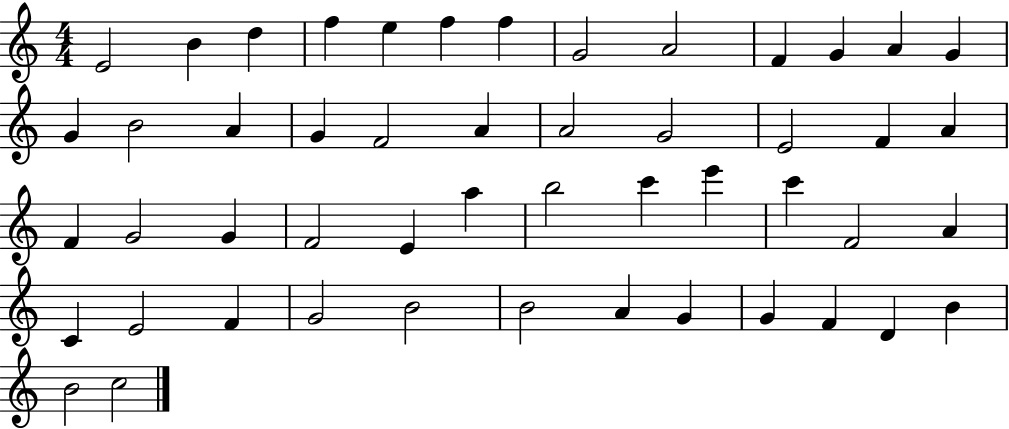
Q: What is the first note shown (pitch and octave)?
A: E4